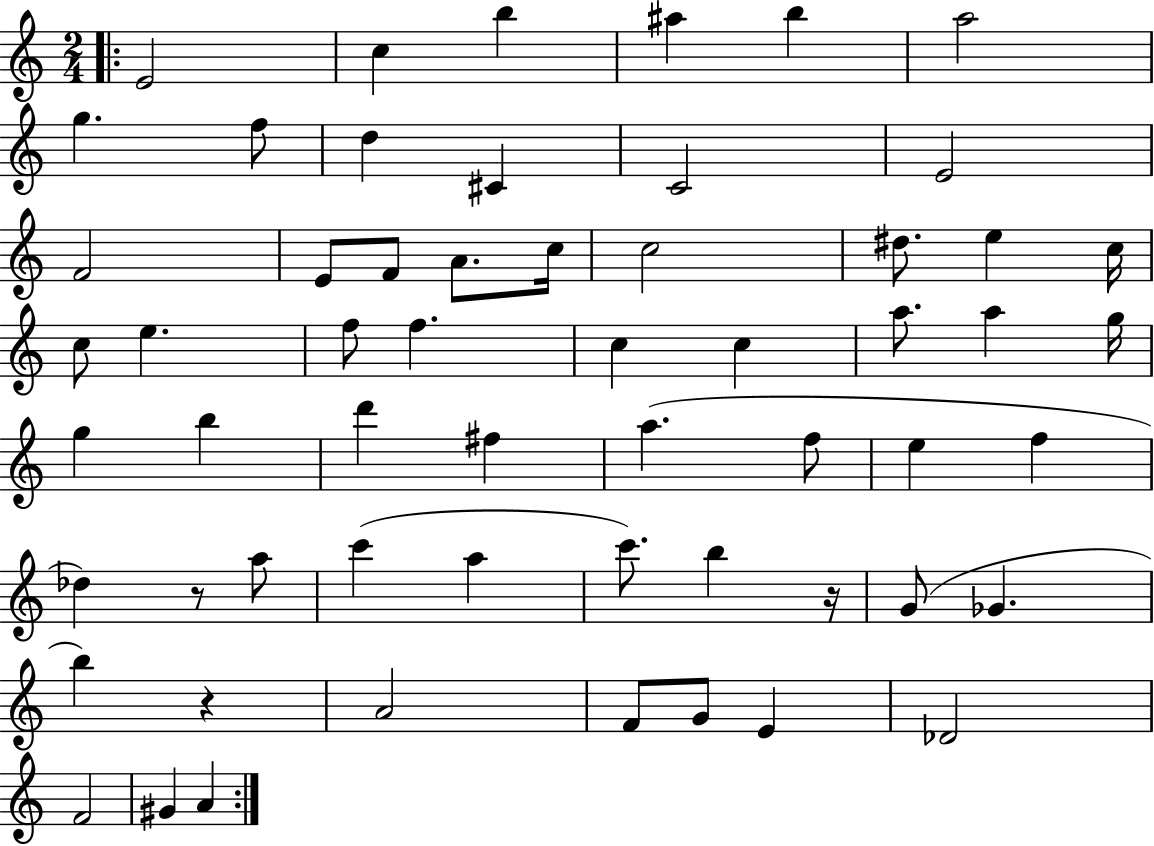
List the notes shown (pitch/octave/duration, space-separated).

E4/h C5/q B5/q A#5/q B5/q A5/h G5/q. F5/e D5/q C#4/q C4/h E4/h F4/h E4/e F4/e A4/e. C5/s C5/h D#5/e. E5/q C5/s C5/e E5/q. F5/e F5/q. C5/q C5/q A5/e. A5/q G5/s G5/q B5/q D6/q F#5/q A5/q. F5/e E5/q F5/q Db5/q R/e A5/e C6/q A5/q C6/e. B5/q R/s G4/e Gb4/q. B5/q R/q A4/h F4/e G4/e E4/q Db4/h F4/h G#4/q A4/q